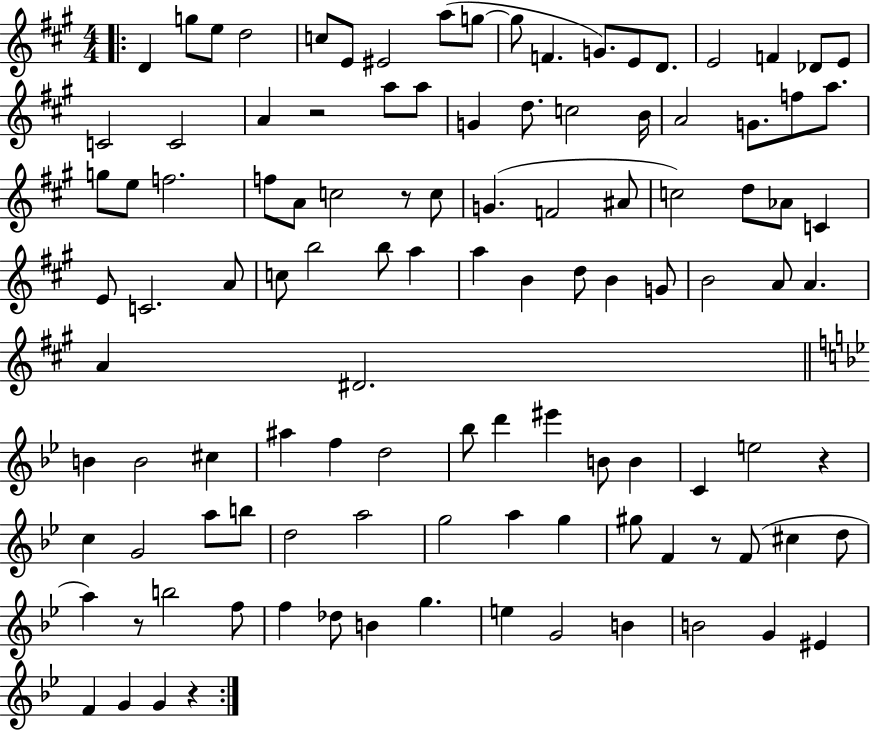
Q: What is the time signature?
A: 4/4